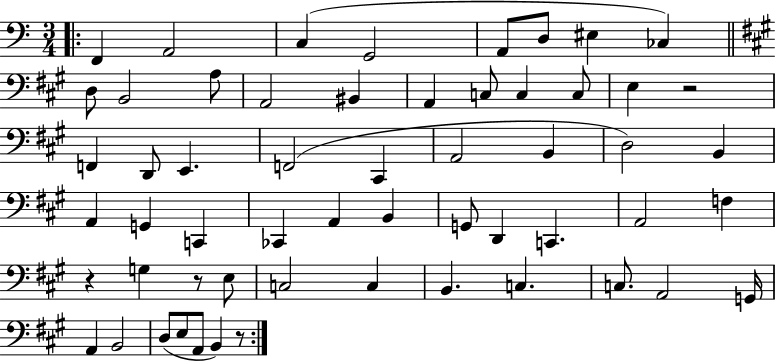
F2/q A2/h C3/q G2/h A2/e D3/e E#3/q Cb3/q D3/e B2/h A3/e A2/h B#2/q A2/q C3/e C3/q C3/e E3/q R/h F2/q D2/e E2/q. F2/h C#2/q A2/h B2/q D3/h B2/q A2/q G2/q C2/q Cb2/q A2/q B2/q G2/e D2/q C2/q. A2/h F3/q R/q G3/q R/e E3/e C3/h C3/q B2/q. C3/q. C3/e. A2/h G2/s A2/q B2/h D3/e E3/e A2/e B2/q R/e